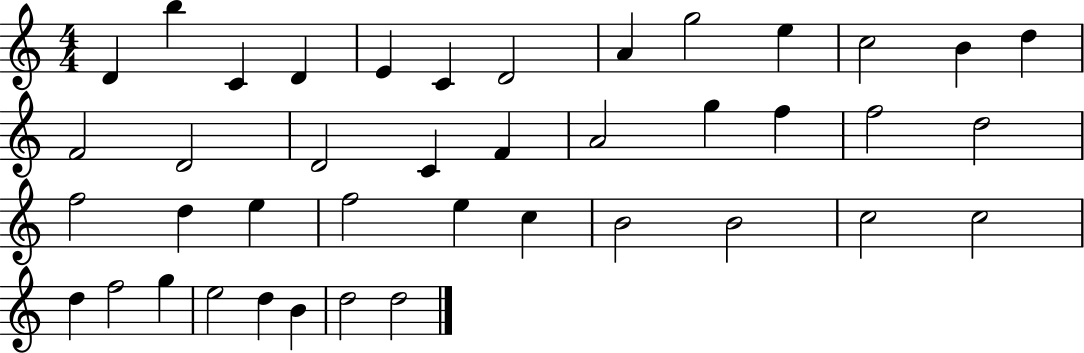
D4/q B5/q C4/q D4/q E4/q C4/q D4/h A4/q G5/h E5/q C5/h B4/q D5/q F4/h D4/h D4/h C4/q F4/q A4/h G5/q F5/q F5/h D5/h F5/h D5/q E5/q F5/h E5/q C5/q B4/h B4/h C5/h C5/h D5/q F5/h G5/q E5/h D5/q B4/q D5/h D5/h